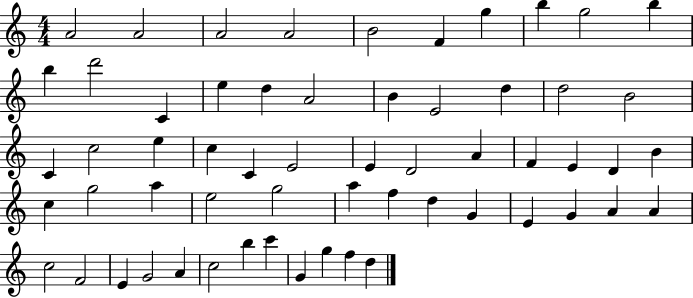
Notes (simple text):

A4/h A4/h A4/h A4/h B4/h F4/q G5/q B5/q G5/h B5/q B5/q D6/h C4/q E5/q D5/q A4/h B4/q E4/h D5/q D5/h B4/h C4/q C5/h E5/q C5/q C4/q E4/h E4/q D4/h A4/q F4/q E4/q D4/q B4/q C5/q G5/h A5/q E5/h G5/h A5/q F5/q D5/q G4/q E4/q G4/q A4/q A4/q C5/h F4/h E4/q G4/h A4/q C5/h B5/q C6/q G4/q G5/q F5/q D5/q